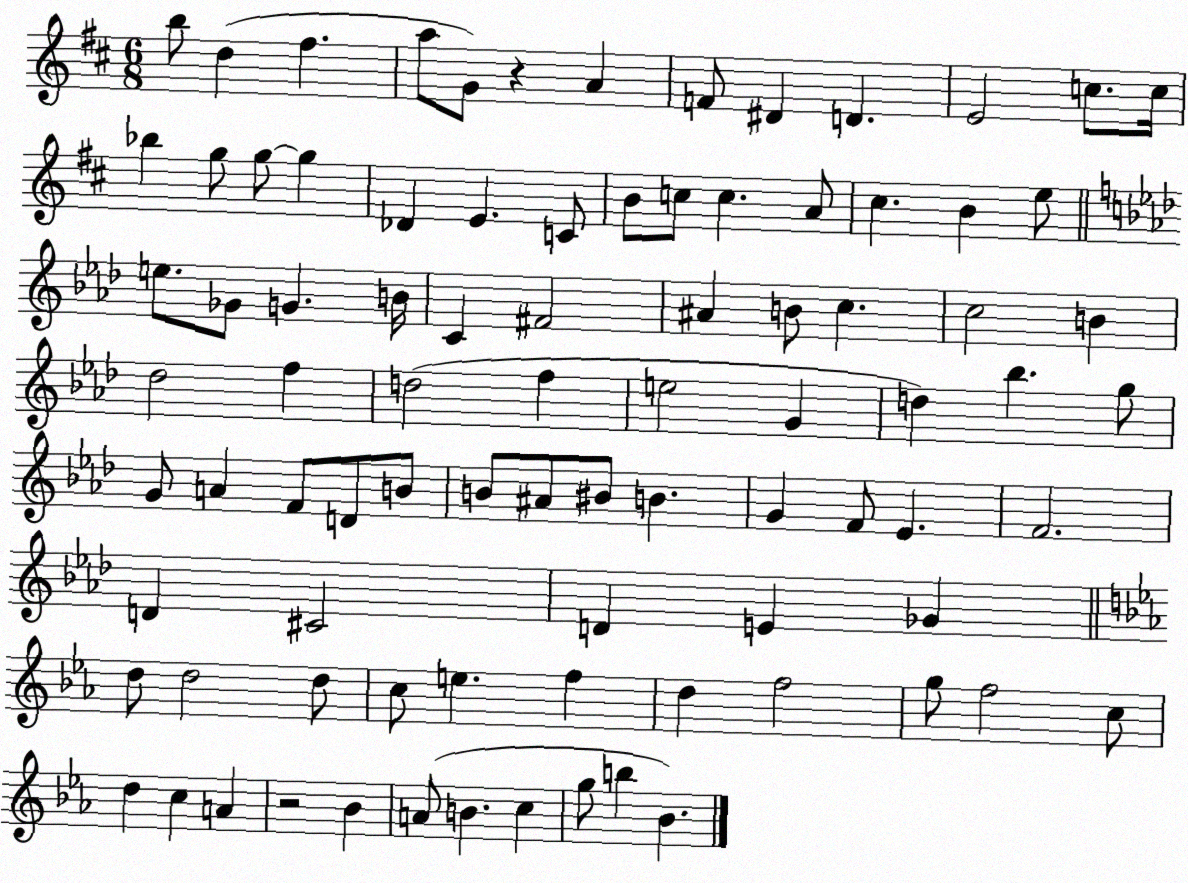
X:1
T:
M:6/8
L:1/8
K:D
b (d2 f3 | a G) z2 A2 | =F ^D2 =D3 | E4 =c3/2 =c/2 |
_b2 g g- g2 | _D2 E3 =C | B =c =c3 A | c3 B2 e ||
K:Ab
=e3/2 _G =G3 =B/2 | C2 ^F4 | ^A2 =B c3 | c4 =B2 |
d4 f2 | (=d4 f2 | =e4 G2 | =d2) b3 g |
G =A2 F =D =B | =B ^A ^B =B3 | G2 F E3 | F6 |
=D2 ^C4 | =D2 =E2 _G2 ||
K:Eb
d d4 d | c =e3 f2 | d2 f4 | g f4 c |
d2 c2 =A2 | z4 B2 | (=A =B3 c2 | g =b2 _B3) |]